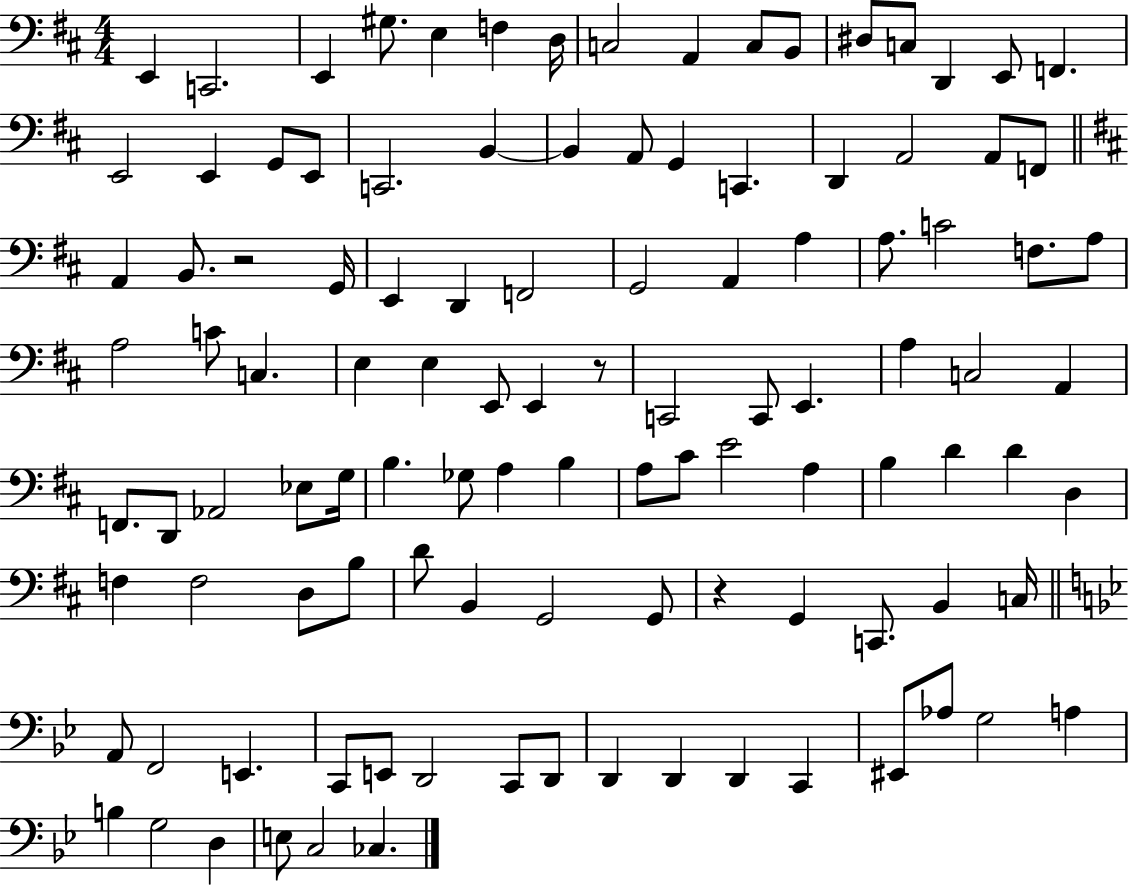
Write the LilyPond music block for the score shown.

{
  \clef bass
  \numericTimeSignature
  \time 4/4
  \key d \major
  e,4 c,2. | e,4 gis8. e4 f4 d16 | c2 a,4 c8 b,8 | dis8 c8 d,4 e,8 f,4. | \break e,2 e,4 g,8 e,8 | c,2. b,4~ | b,4 a,8 g,4 c,4. | d,4 a,2 a,8 f,8 | \break \bar "||" \break \key d \major a,4 b,8. r2 g,16 | e,4 d,4 f,2 | g,2 a,4 a4 | a8. c'2 f8. a8 | \break a2 c'8 c4. | e4 e4 e,8 e,4 r8 | c,2 c,8 e,4. | a4 c2 a,4 | \break f,8. d,8 aes,2 ees8 g16 | b4. ges8 a4 b4 | a8 cis'8 e'2 a4 | b4 d'4 d'4 d4 | \break f4 f2 d8 b8 | d'8 b,4 g,2 g,8 | r4 g,4 c,8. b,4 c16 | \bar "||" \break \key bes \major a,8 f,2 e,4. | c,8 e,8 d,2 c,8 d,8 | d,4 d,4 d,4 c,4 | eis,8 aes8 g2 a4 | \break b4 g2 d4 | e8 c2 ces4. | \bar "|."
}